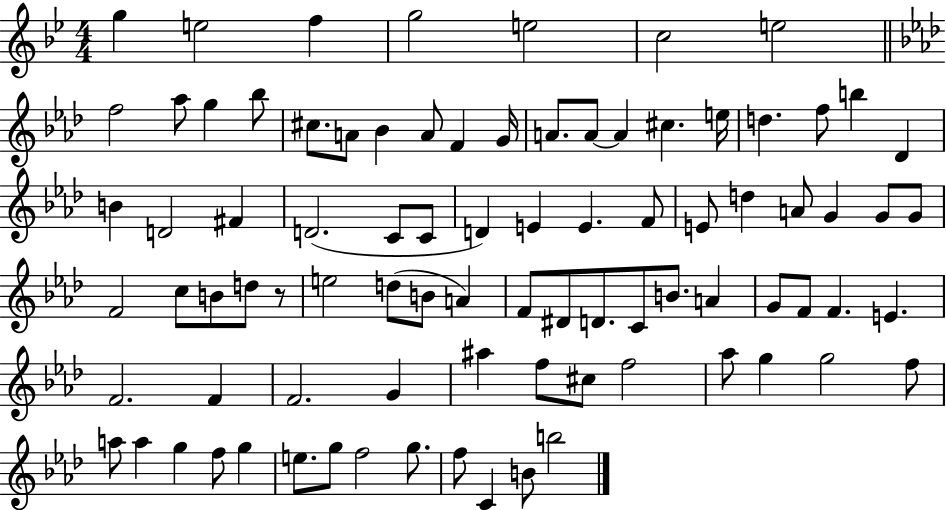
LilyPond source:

{
  \clef treble
  \numericTimeSignature
  \time 4/4
  \key bes \major
  g''4 e''2 f''4 | g''2 e''2 | c''2 e''2 | \bar "||" \break \key f \minor f''2 aes''8 g''4 bes''8 | cis''8. a'8 bes'4 a'8 f'4 g'16 | a'8. a'8~ a'4 cis''4. e''16 | d''4. f''8 b''4 des'4 | \break b'4 d'2 fis'4 | d'2.( c'8 c'8 | d'4) e'4 e'4. f'8 | e'8 d''4 a'8 g'4 g'8 g'8 | \break f'2 c''8 b'8 d''8 r8 | e''2 d''8( b'8 a'4) | f'8 dis'8 d'8. c'8 b'8. a'4 | g'8 f'8 f'4. e'4. | \break f'2. f'4 | f'2. g'4 | ais''4 f''8 cis''8 f''2 | aes''8 g''4 g''2 f''8 | \break a''8 a''4 g''4 f''8 g''4 | e''8. g''8 f''2 g''8. | f''8 c'4 b'8 b''2 | \bar "|."
}